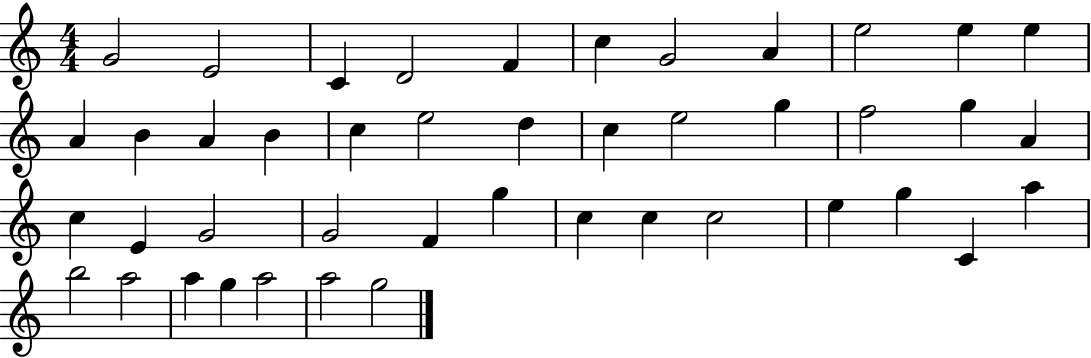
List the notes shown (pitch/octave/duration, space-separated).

G4/h E4/h C4/q D4/h F4/q C5/q G4/h A4/q E5/h E5/q E5/q A4/q B4/q A4/q B4/q C5/q E5/h D5/q C5/q E5/h G5/q F5/h G5/q A4/q C5/q E4/q G4/h G4/h F4/q G5/q C5/q C5/q C5/h E5/q G5/q C4/q A5/q B5/h A5/h A5/q G5/q A5/h A5/h G5/h